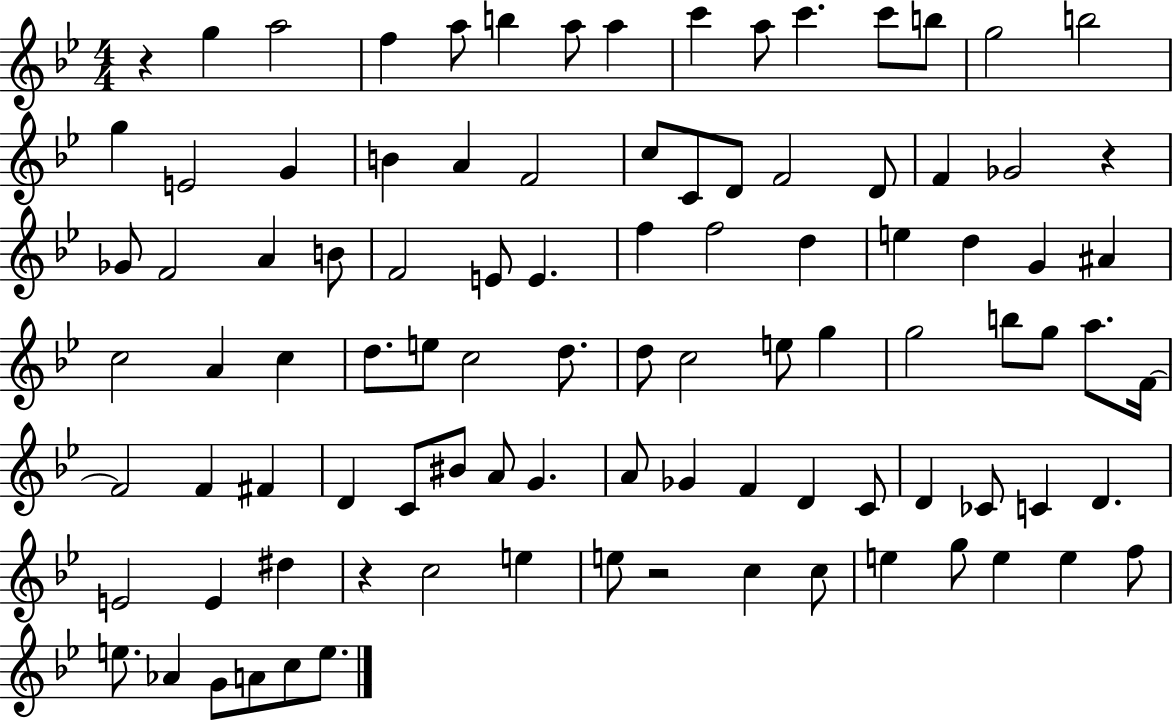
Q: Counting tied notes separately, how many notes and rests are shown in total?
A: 97